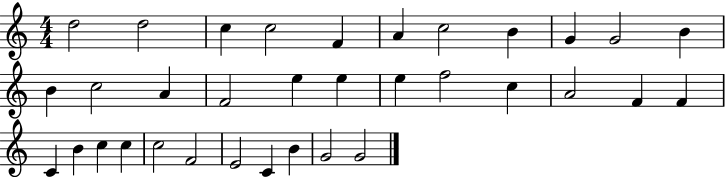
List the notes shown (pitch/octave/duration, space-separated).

D5/h D5/h C5/q C5/h F4/q A4/q C5/h B4/q G4/q G4/h B4/q B4/q C5/h A4/q F4/h E5/q E5/q E5/q F5/h C5/q A4/h F4/q F4/q C4/q B4/q C5/q C5/q C5/h F4/h E4/h C4/q B4/q G4/h G4/h